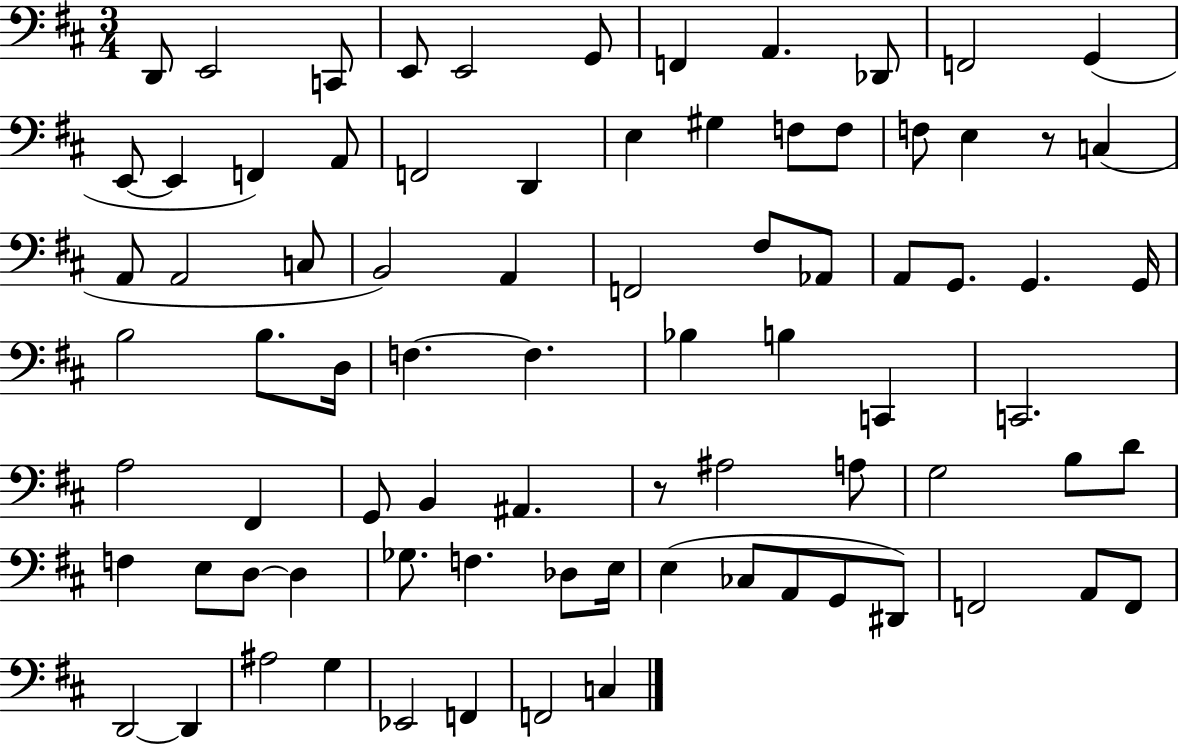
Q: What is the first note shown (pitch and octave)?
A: D2